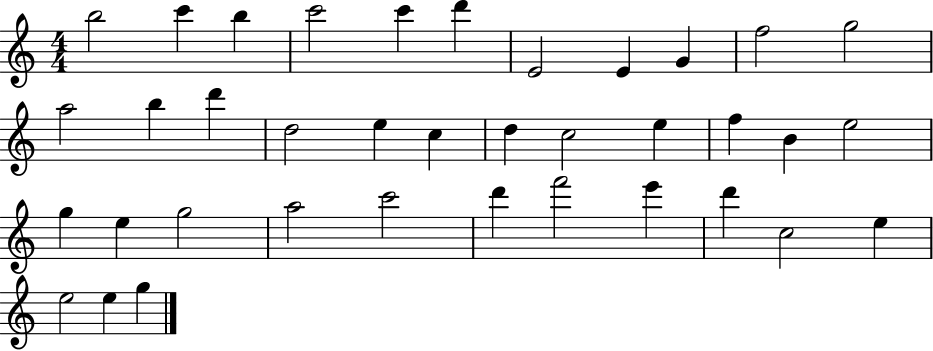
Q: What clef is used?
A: treble